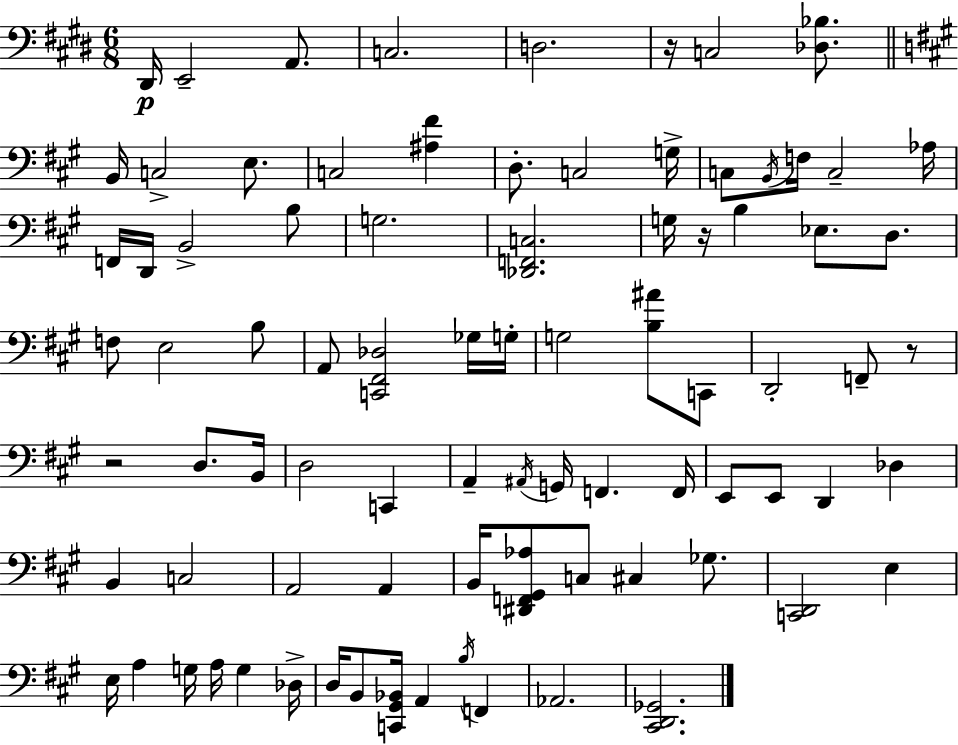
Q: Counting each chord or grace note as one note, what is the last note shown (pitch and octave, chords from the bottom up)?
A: [C#2,D2,Gb2]